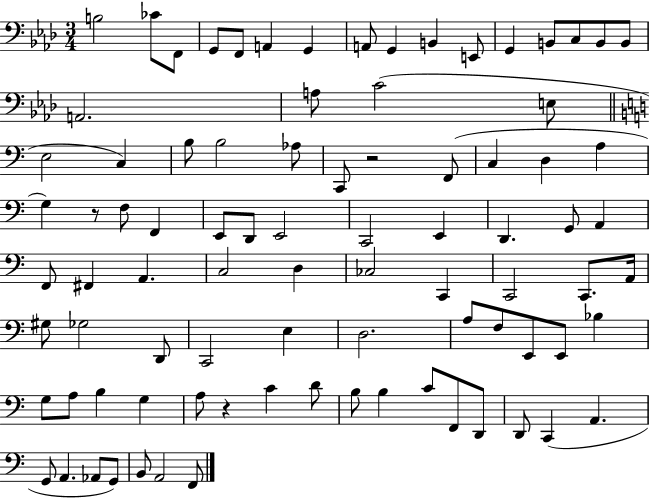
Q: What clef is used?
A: bass